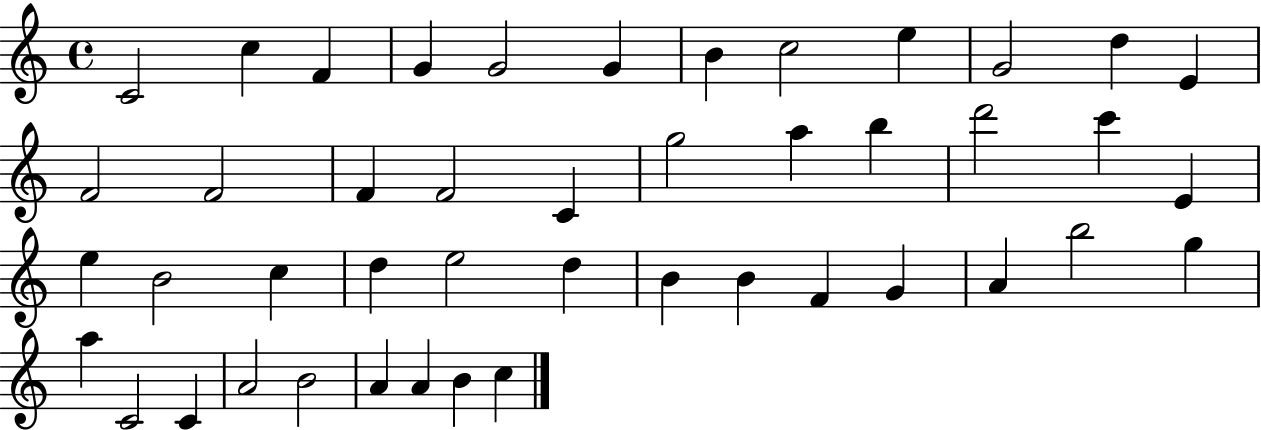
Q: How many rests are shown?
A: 0